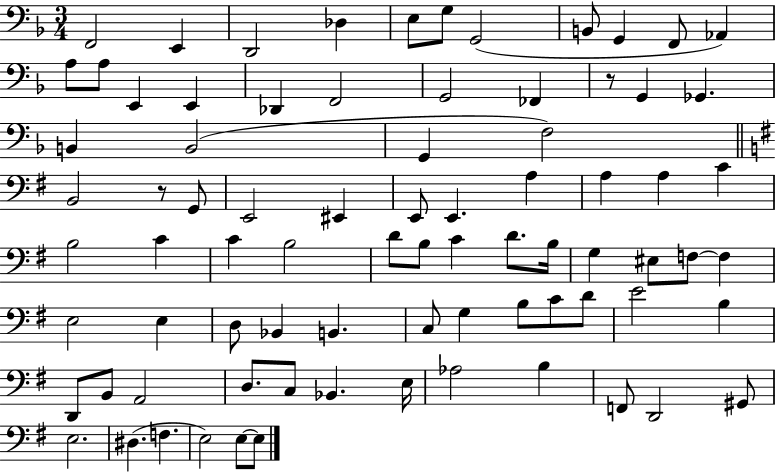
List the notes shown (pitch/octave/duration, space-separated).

F2/h E2/q D2/h Db3/q E3/e G3/e G2/h B2/e G2/q F2/e Ab2/q A3/e A3/e E2/q E2/q Db2/q F2/h G2/h Fb2/q R/e G2/q Gb2/q. B2/q B2/h G2/q F3/h B2/h R/e G2/e E2/h E#2/q E2/e E2/q. A3/q A3/q A3/q C4/q B3/h C4/q C4/q B3/h D4/e B3/e C4/q D4/e. B3/s G3/q E#3/e F3/e F3/q E3/h E3/q D3/e Bb2/q B2/q. C3/e G3/q B3/e C4/e D4/e E4/h B3/q D2/e B2/e A2/h D3/e. C3/e Bb2/q. E3/s Ab3/h B3/q F2/e D2/h G#2/e E3/h. D#3/q. F3/q. E3/h E3/e E3/e